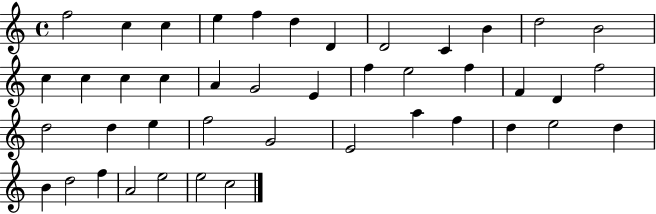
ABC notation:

X:1
T:
M:C
L:1/8
K:C
f4 c2 c2 | e2 f2 d2 D2 | D4 C2 B2 | d4 B4 |
c2 c2 c2 c2 | A2 G4 E2 | f2 e4 f2 | F2 D2 f4 |
d4 d2 e2 | f4 G4 | E4 a2 f2 | d2 e4 d2 |
B2 d4 f2 | A4 e4 | e4 c4 |]